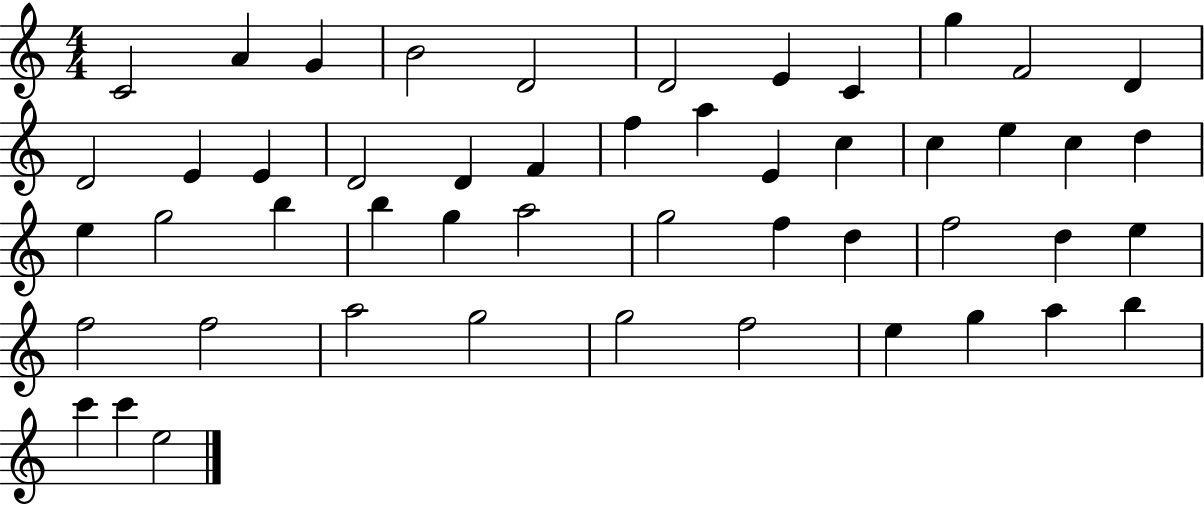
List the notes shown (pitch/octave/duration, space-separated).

C4/h A4/q G4/q B4/h D4/h D4/h E4/q C4/q G5/q F4/h D4/q D4/h E4/q E4/q D4/h D4/q F4/q F5/q A5/q E4/q C5/q C5/q E5/q C5/q D5/q E5/q G5/h B5/q B5/q G5/q A5/h G5/h F5/q D5/q F5/h D5/q E5/q F5/h F5/h A5/h G5/h G5/h F5/h E5/q G5/q A5/q B5/q C6/q C6/q E5/h